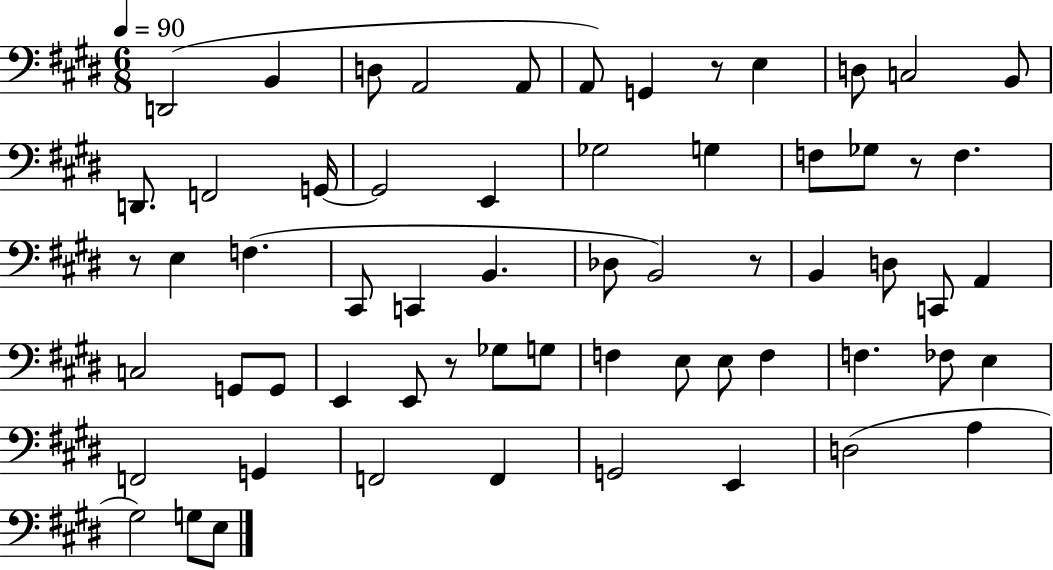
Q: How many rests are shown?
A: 5